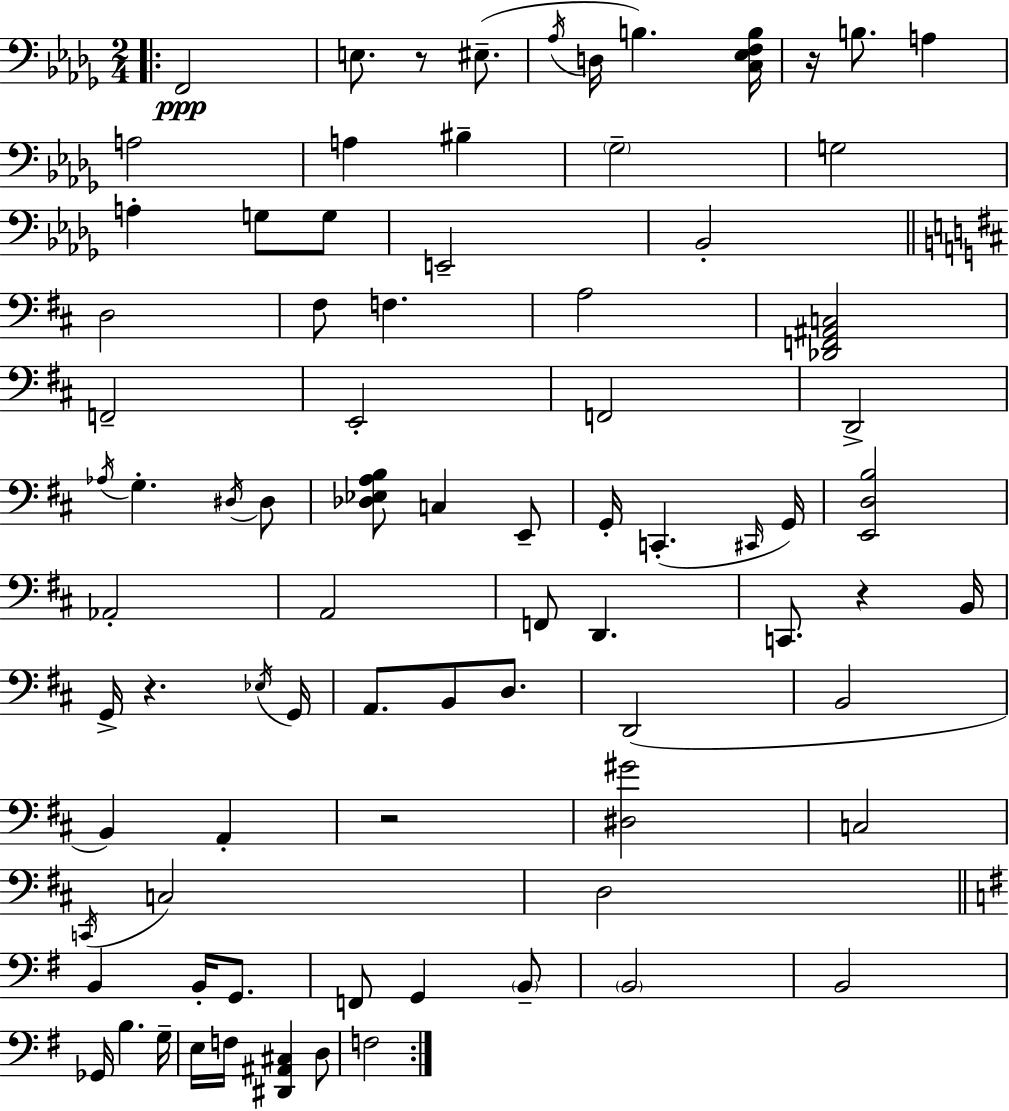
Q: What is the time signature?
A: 2/4